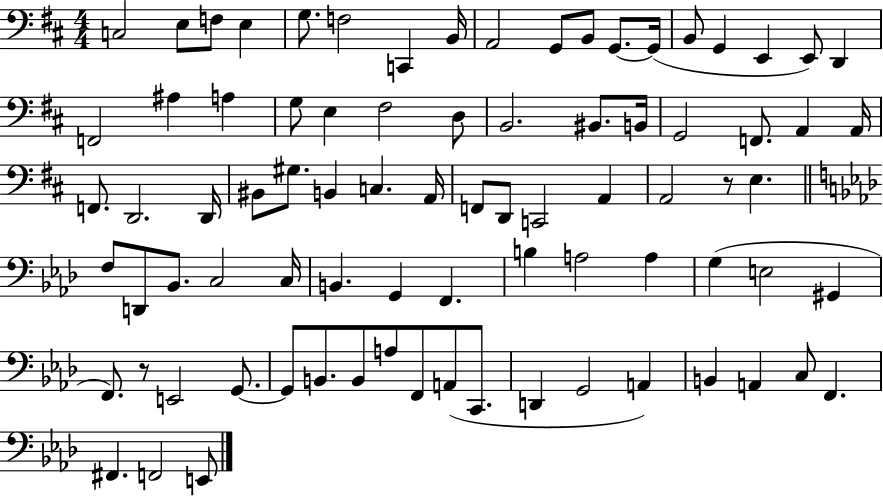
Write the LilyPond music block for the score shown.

{
  \clef bass
  \numericTimeSignature
  \time 4/4
  \key d \major
  c2 e8 f8 e4 | g8. f2 c,4 b,16 | a,2 g,8 b,8 g,8.~ g,16( | b,8 g,4 e,4 e,8) d,4 | \break f,2 ais4 a4 | g8 e4 fis2 d8 | b,2. bis,8. b,16 | g,2 f,8. a,4 a,16 | \break f,8. d,2. d,16 | bis,8 gis8. b,4 c4. a,16 | f,8 d,8 c,2 a,4 | a,2 r8 e4. | \break \bar "||" \break \key aes \major f8 d,8 bes,8. c2 c16 | b,4. g,4 f,4. | b4 a2 a4 | g4( e2 gis,4 | \break f,8.) r8 e,2 g,8.~ | g,8 b,8. b,8 a8 f,8 a,8( c,8. | d,4 g,2 a,4) | b,4 a,4 c8 f,4. | \break fis,4. f,2 e,8 | \bar "|."
}